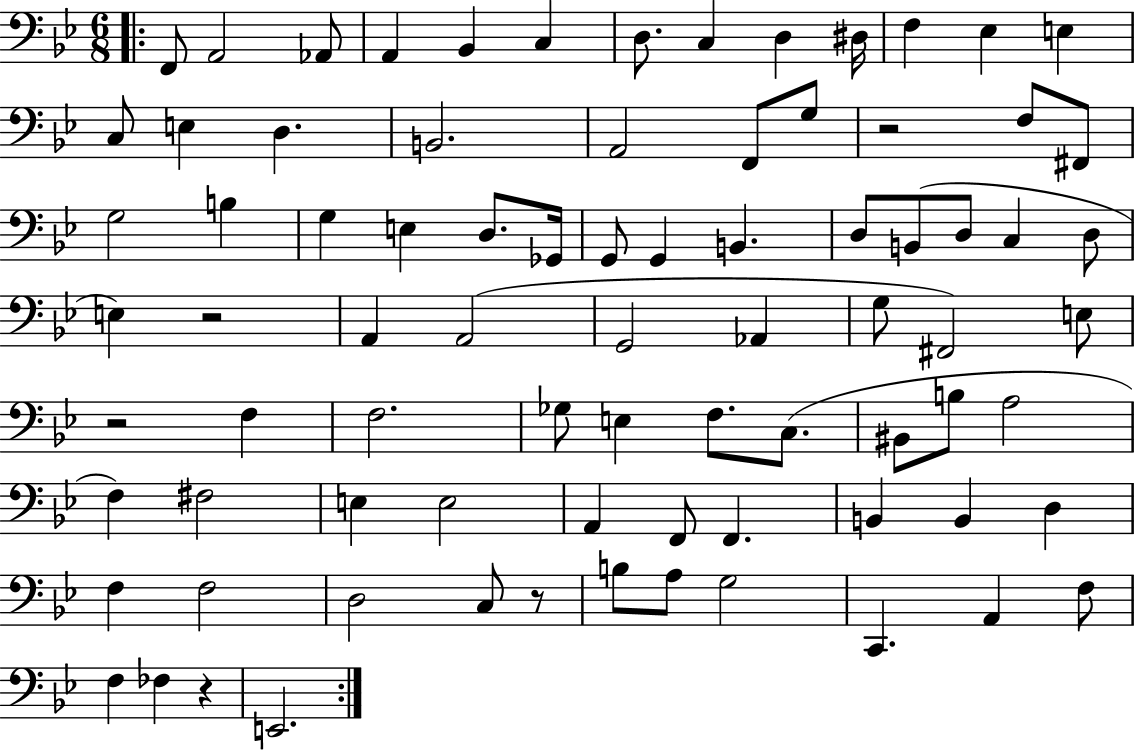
{
  \clef bass
  \numericTimeSignature
  \time 6/8
  \key bes \major
  \repeat volta 2 { \bar ".|:" f,8 a,2 aes,8 | a,4 bes,4 c4 | d8. c4 d4 dis16 | f4 ees4 e4 | \break c8 e4 d4. | b,2. | a,2 f,8 g8 | r2 f8 fis,8 | \break g2 b4 | g4 e4 d8. ges,16 | g,8 g,4 b,4. | d8 b,8( d8 c4 d8 | \break e4) r2 | a,4 a,2( | g,2 aes,4 | g8 fis,2) e8 | \break r2 f4 | f2. | ges8 e4 f8. c8.( | bis,8 b8 a2 | \break f4) fis2 | e4 e2 | a,4 f,8 f,4. | b,4 b,4 d4 | \break f4 f2 | d2 c8 r8 | b8 a8 g2 | c,4. a,4 f8 | \break f4 fes4 r4 | e,2. | }
}